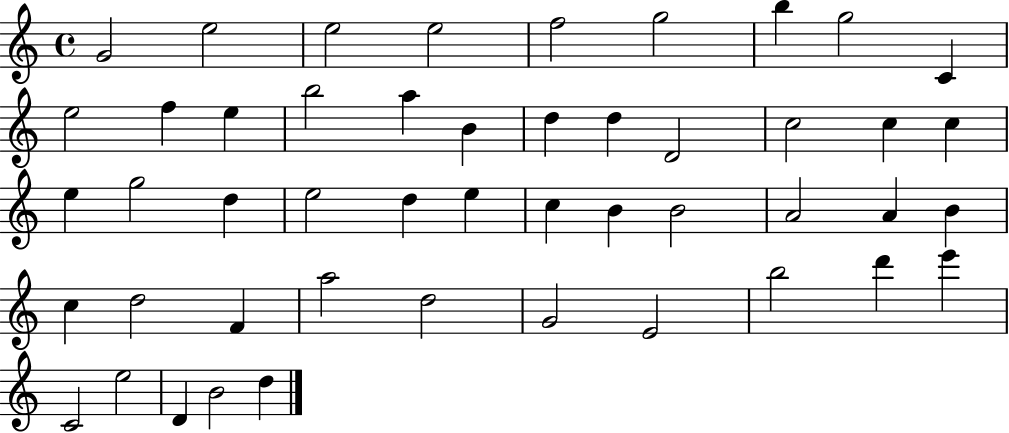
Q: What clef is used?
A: treble